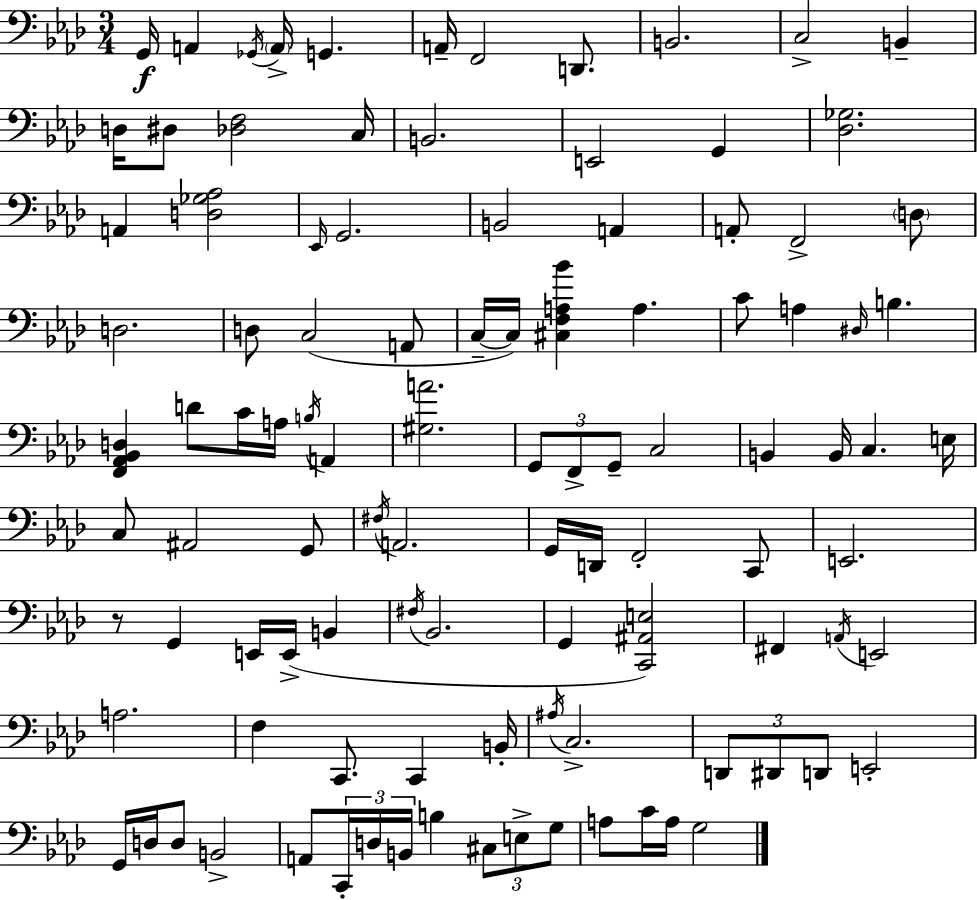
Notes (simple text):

G2/s A2/q {Gb2/s} A2/s G2/q. A2/s F2/h D2/e. B2/h. C3/h B2/q D3/s D#3/e [Db3,F3]/h C3/s B2/h. E2/h G2/q [Db3,Gb3]/h. A2/q [D3,Gb3,Ab3]/h {Eb2/s} G2/h. B2/h A2/q A2/e F2/h D3/e D3/h. D3/e C3/h A2/e C3/s C3/s [C#3,F3,A3,Bb4]/q A3/q. C4/e A3/q {D#3/s} B3/q. [F2,Ab2,Bb2,D3]/q D4/e C4/s A3/s {B3/s} A2/q [G#3,A4]/h. 3(G2/e F2/e G2/e) C3/h B2/q B2/s C3/q. E3/s C3/e A#2/h G2/e {F#3/s} A2/h. G2/s D2/s F2/h C2/e E2/h. R/e G2/q E2/s E2/s B2/q {F#3/s} Bb2/h. G2/q [C2,A#2,E3]/h F#2/q {A2/s} E2/h A3/h. F3/q C2/e. C2/q B2/s {A#3/s} C3/h. 3(D2/e D#2/e D2/e) E2/h G2/s D3/s D3/e B2/h A2/e 3(C2/s D3/s B2/s) B3/q 3(C#3/e E3/e G3/e) A3/e C4/s A3/s G3/h